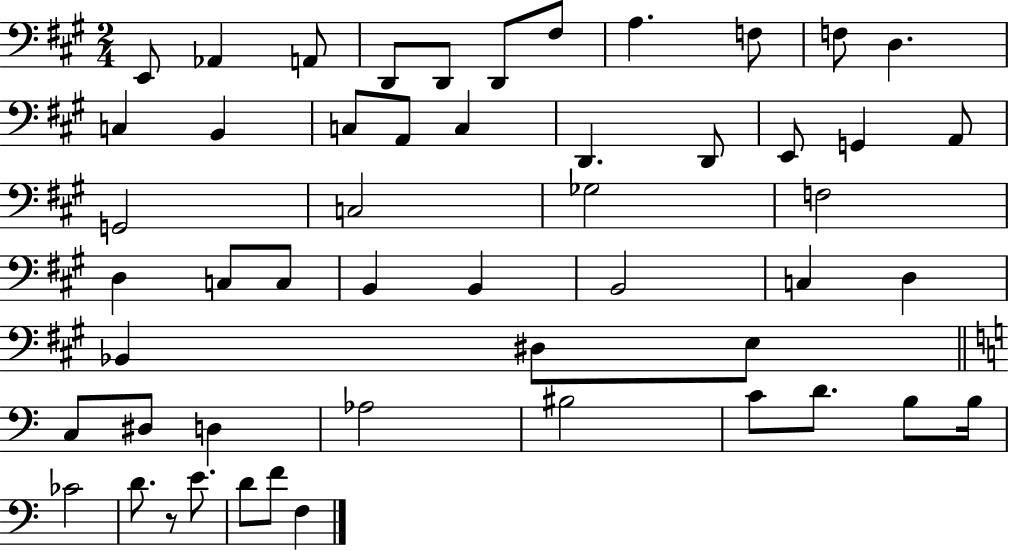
{
  \clef bass
  \numericTimeSignature
  \time 2/4
  \key a \major
  e,8 aes,4 a,8 | d,8 d,8 d,8 fis8 | a4. f8 | f8 d4. | \break c4 b,4 | c8 a,8 c4 | d,4. d,8 | e,8 g,4 a,8 | \break g,2 | c2 | ges2 | f2 | \break d4 c8 c8 | b,4 b,4 | b,2 | c4 d4 | \break bes,4 dis8 e8 | \bar "||" \break \key c \major c8 dis8 d4 | aes2 | bis2 | c'8 d'8. b8 b16 | \break ces'2 | d'8. r8 e'8. | d'8 f'8 f4 | \bar "|."
}